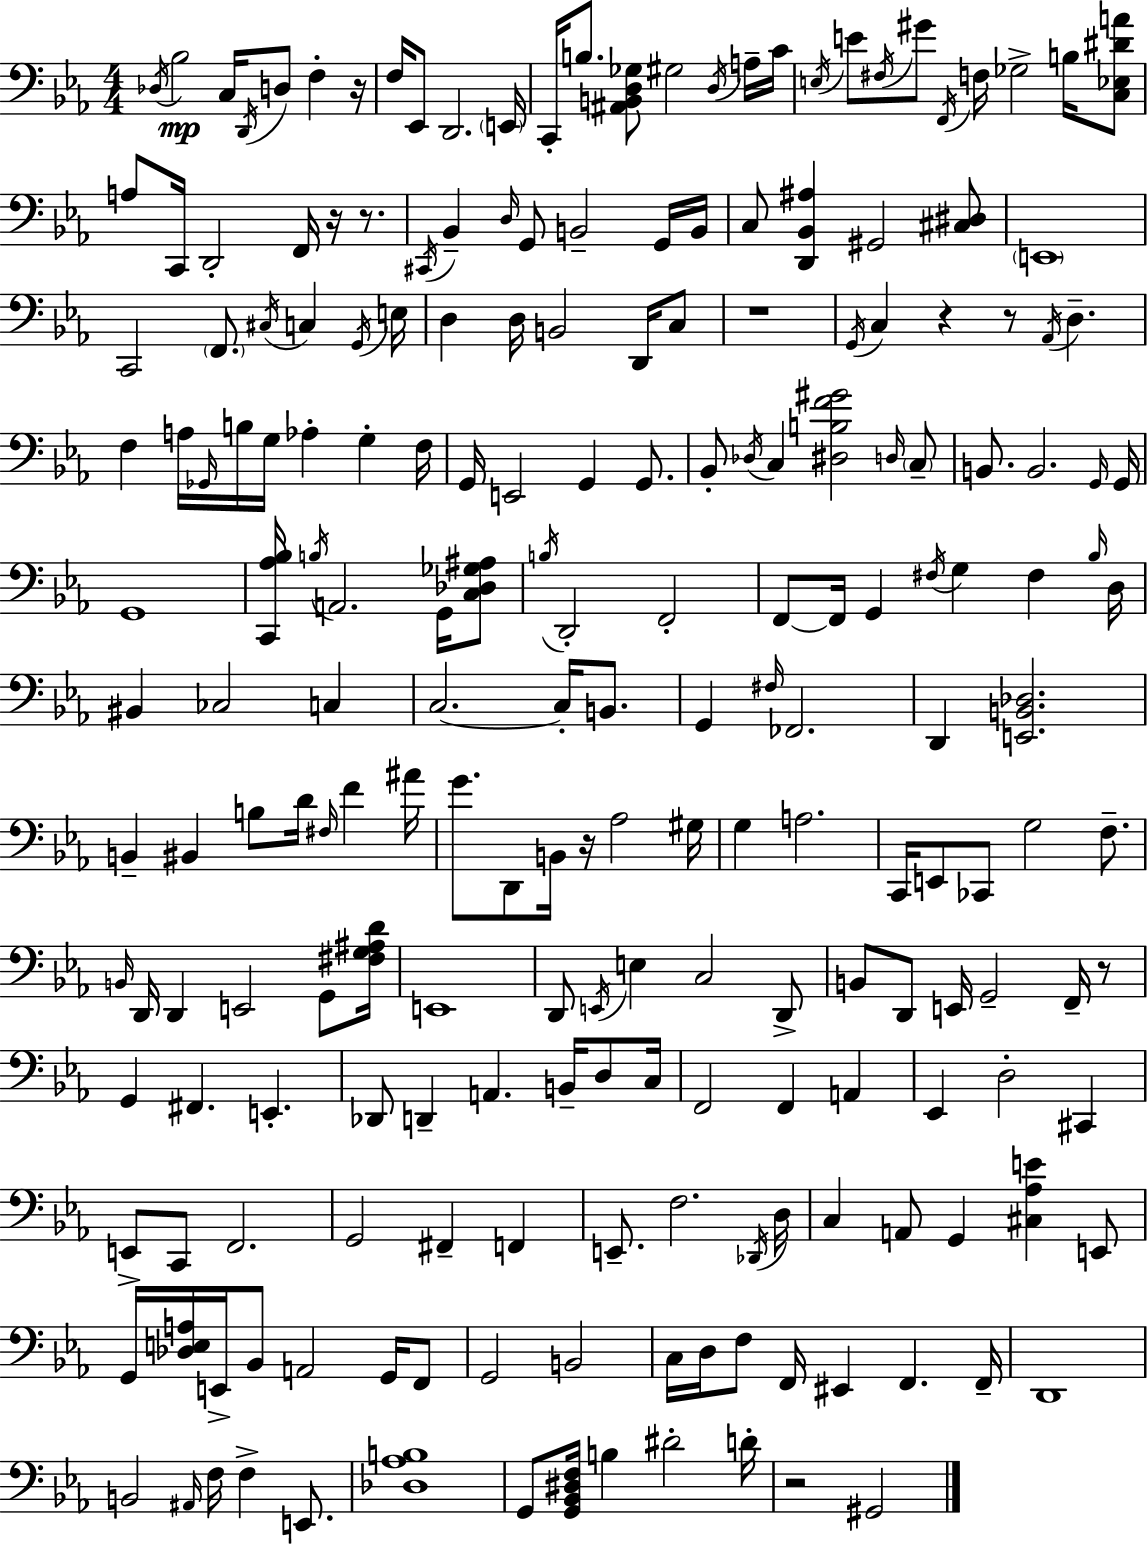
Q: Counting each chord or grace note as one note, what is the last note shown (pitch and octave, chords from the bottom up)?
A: G#2